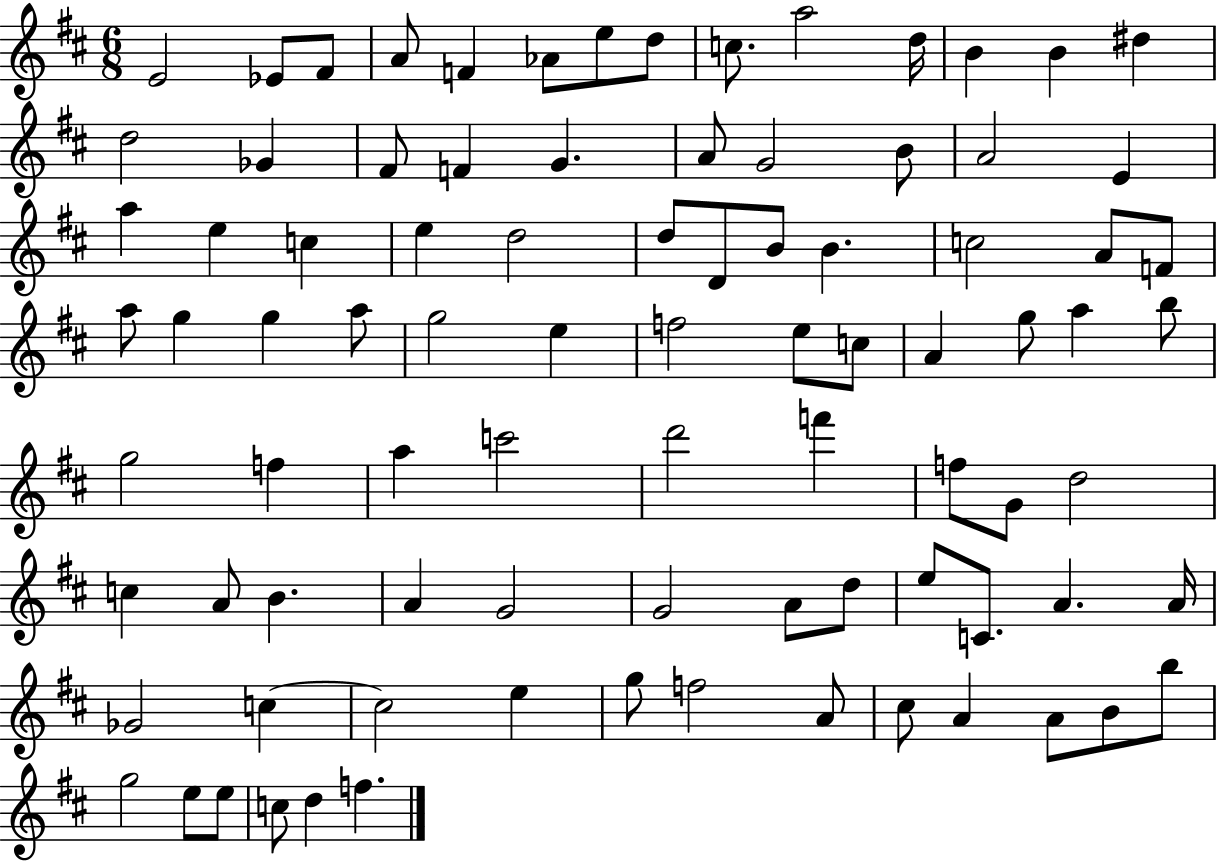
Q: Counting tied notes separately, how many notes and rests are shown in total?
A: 88